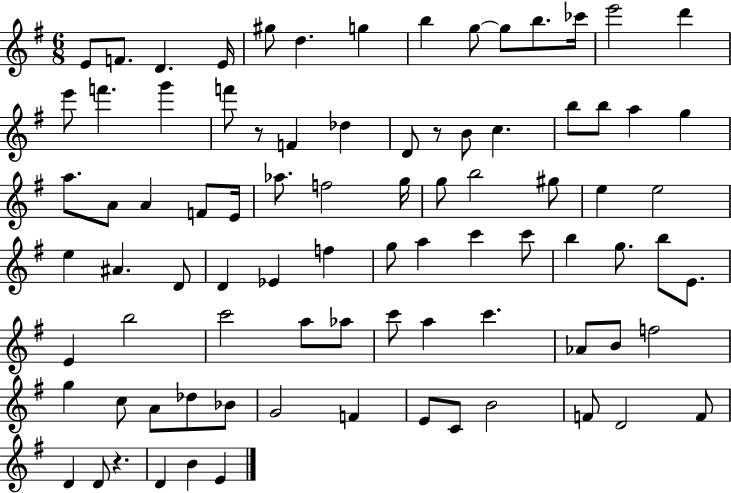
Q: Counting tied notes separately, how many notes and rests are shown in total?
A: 86